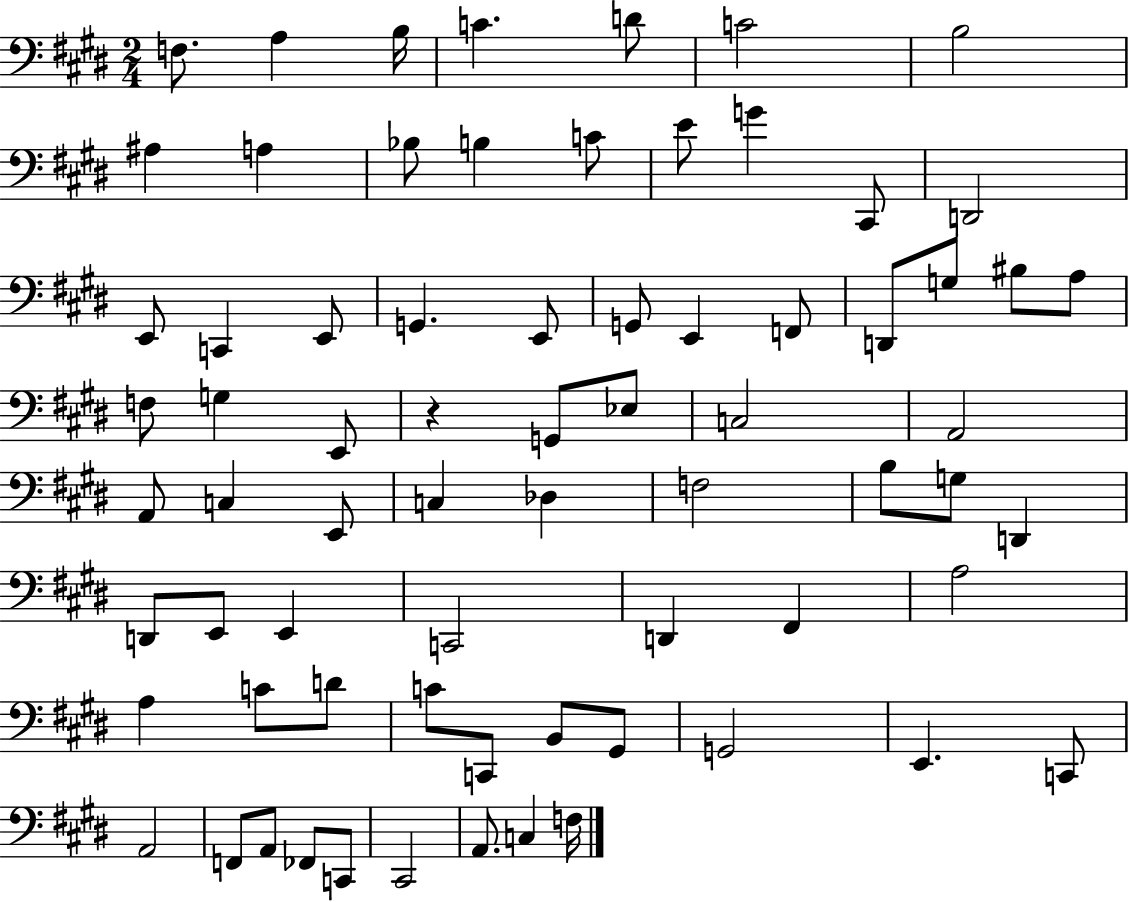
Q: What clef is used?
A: bass